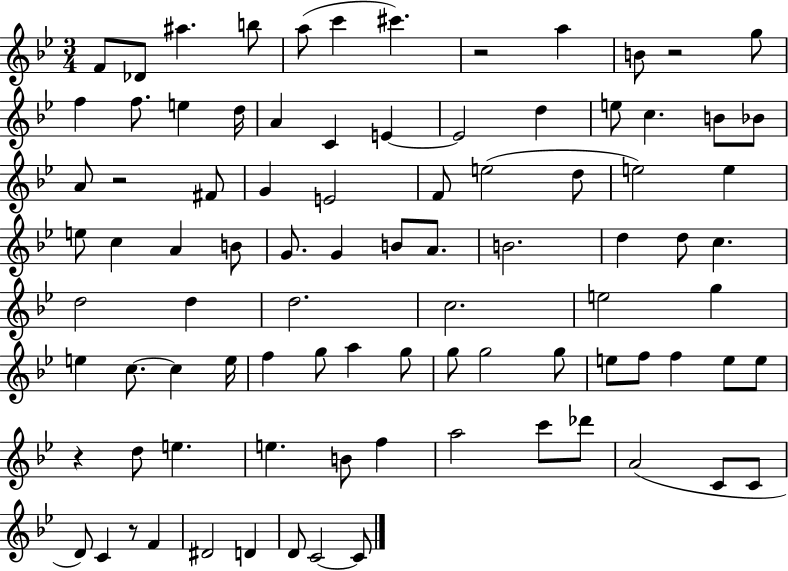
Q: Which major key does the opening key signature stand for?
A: Bb major